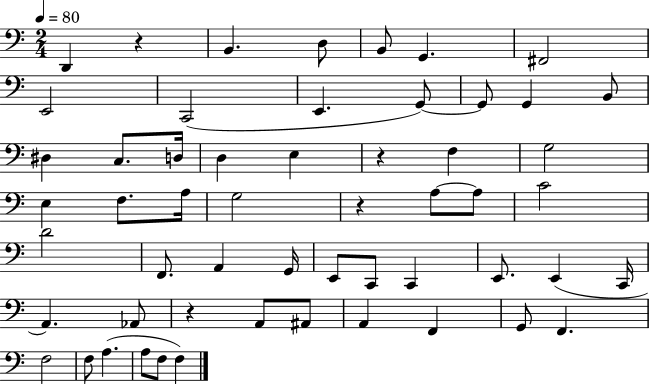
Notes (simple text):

D2/q R/q B2/q. D3/e B2/e G2/q. F#2/h E2/h C2/h E2/q. G2/e G2/e G2/q B2/e D#3/q C3/e. D3/s D3/q E3/q R/q F3/q G3/h E3/q F3/e. A3/s G3/h R/q A3/e A3/e C4/h D4/h F2/e. A2/q G2/s E2/e C2/e C2/q E2/e. E2/q C2/s A2/q. Ab2/e R/q A2/e A#2/e A2/q F2/q G2/e F2/q. F3/h F3/e A3/q. A3/e F3/e F3/q